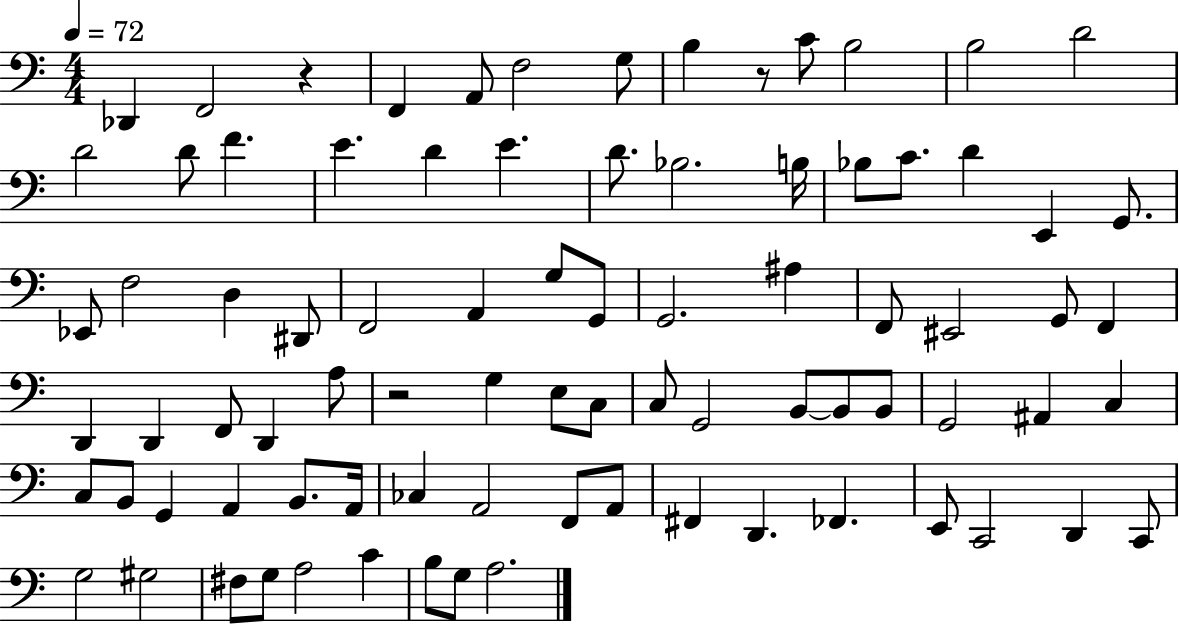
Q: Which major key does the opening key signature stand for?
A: C major